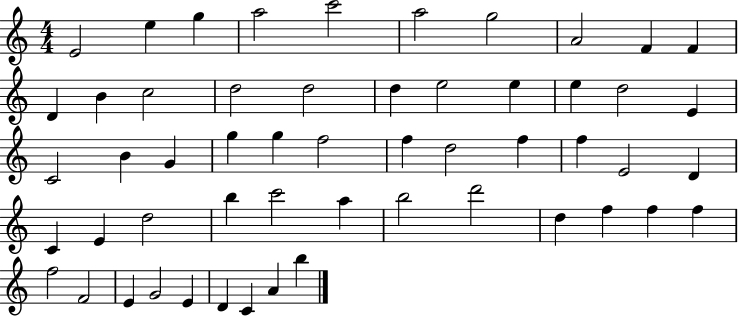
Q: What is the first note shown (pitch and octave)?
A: E4